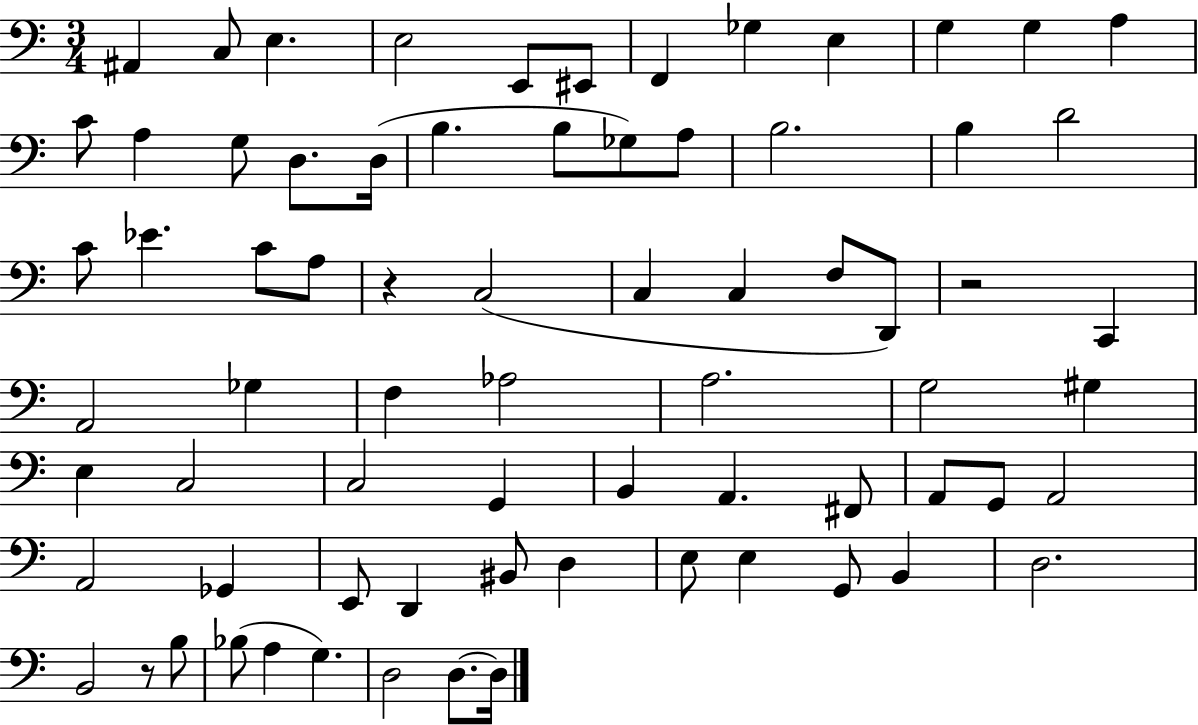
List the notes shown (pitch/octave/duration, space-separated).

A#2/q C3/e E3/q. E3/h E2/e E#2/e F2/q Gb3/q E3/q G3/q G3/q A3/q C4/e A3/q G3/e D3/e. D3/s B3/q. B3/e Gb3/e A3/e B3/h. B3/q D4/h C4/e Eb4/q. C4/e A3/e R/q C3/h C3/q C3/q F3/e D2/e R/h C2/q A2/h Gb3/q F3/q Ab3/h A3/h. G3/h G#3/q E3/q C3/h C3/h G2/q B2/q A2/q. F#2/e A2/e G2/e A2/h A2/h Gb2/q E2/e D2/q B#2/e D3/q E3/e E3/q G2/e B2/q D3/h. B2/h R/e B3/e Bb3/e A3/q G3/q. D3/h D3/e. D3/s